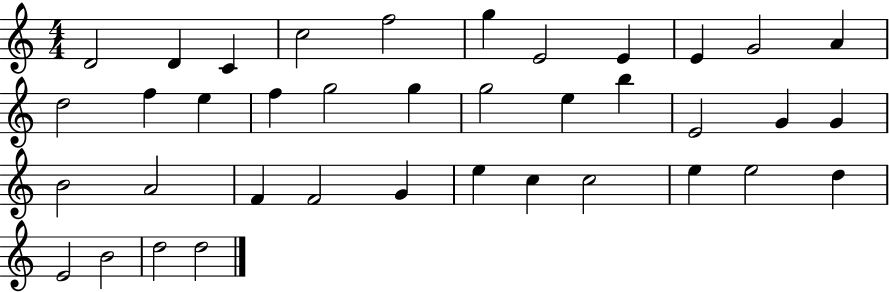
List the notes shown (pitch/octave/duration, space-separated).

D4/h D4/q C4/q C5/h F5/h G5/q E4/h E4/q E4/q G4/h A4/q D5/h F5/q E5/q F5/q G5/h G5/q G5/h E5/q B5/q E4/h G4/q G4/q B4/h A4/h F4/q F4/h G4/q E5/q C5/q C5/h E5/q E5/h D5/q E4/h B4/h D5/h D5/h